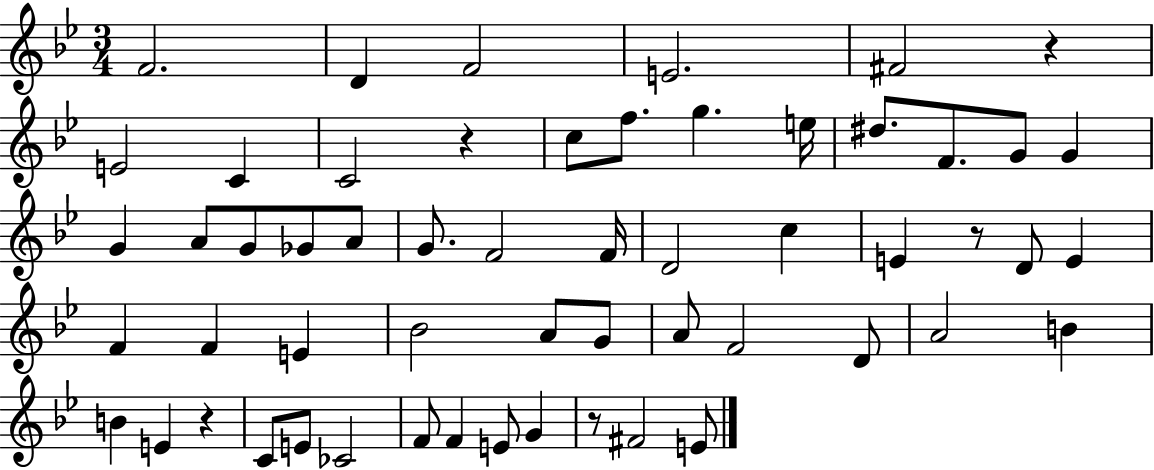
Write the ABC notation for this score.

X:1
T:
M:3/4
L:1/8
K:Bb
F6 | D2 F4 | =E6 | ^F4 z2 |
=E4 C2 | C4 z2 | c f3/2 g3 =e/2 | ^d3/2 F3/2 G G2 |
G2 A G _G A | G3/2 F4 F/2 | D4 c2 | =E2 z D =E2 |
F2 F2 =E2 | B4 A G | A F4 D | A4 =B2 |
=B2 =E2 z2 | C =E _C4 | F F2 =E G2 | z ^F4 =E |]